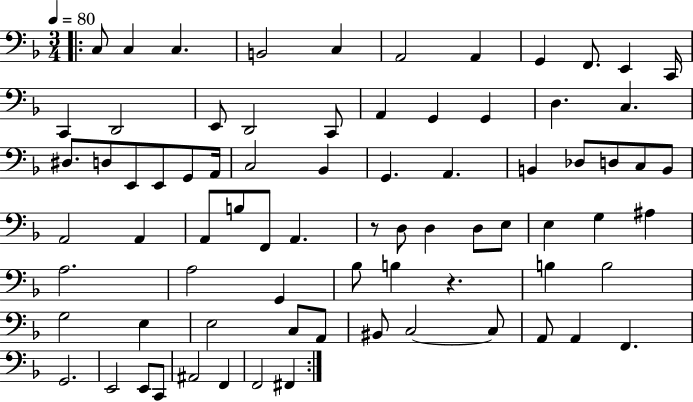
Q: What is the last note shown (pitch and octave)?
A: F#2